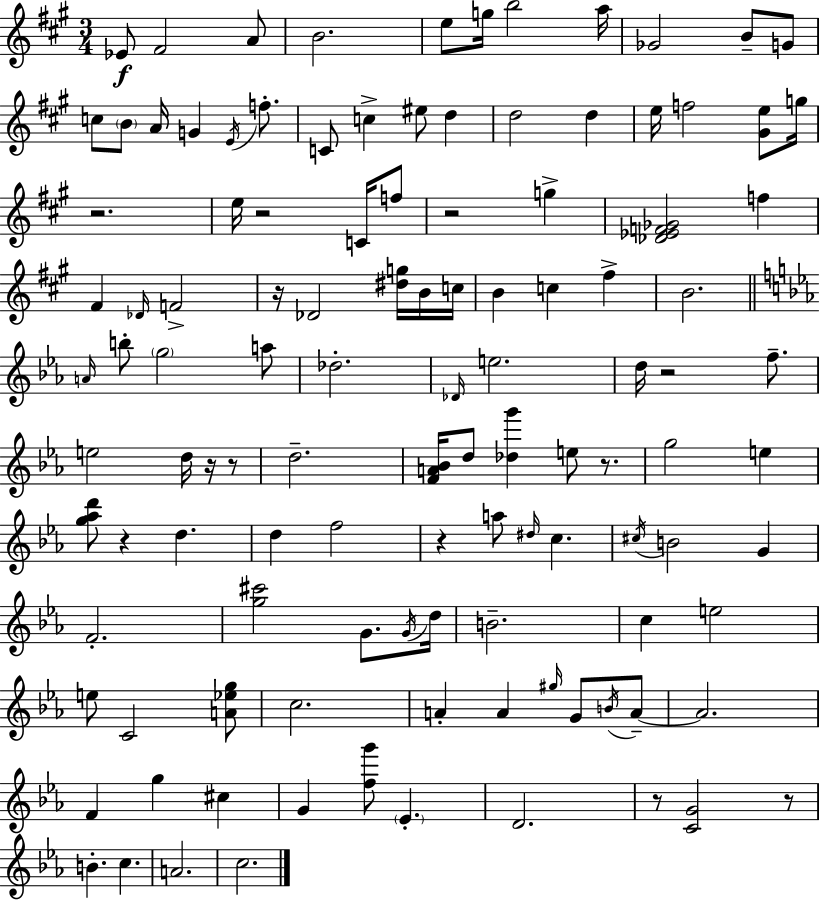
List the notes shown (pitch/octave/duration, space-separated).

Eb4/e F#4/h A4/e B4/h. E5/e G5/s B5/h A5/s Gb4/h B4/e G4/e C5/e B4/e A4/s G4/q {E4/s} F5/e. C4/e C5/q E#5/e D5/q D5/h D5/q E5/s F5/h [G#4,E5]/e G5/s R/h. E5/s R/h C4/s F5/e R/h G5/q [Db4,Eb4,F4,Gb4]/h F5/q F#4/q {Db4/s} F4/h R/s Db4/h [D#5,G5]/s B4/s C5/s B4/q C5/q F#5/q B4/h. {A4/s} B5/e G5/h A5/e Db5/h. {Db4/s} E5/h. D5/s R/h F5/e. E5/h D5/s R/s R/e D5/h. [F4,A4,Bb4]/s D5/e [Db5,G6]/q E5/e R/e. G5/h E5/q [G5,Ab5,D6]/e R/q D5/q. D5/q F5/h R/q A5/e {D#5/s} C5/q. {C#5/s} B4/h G4/q F4/h. [G5,C#6]/h G4/e. {G4/s} D5/s B4/h. C5/q E5/h E5/e C4/h [A4,Eb5,G5]/e C5/h. A4/q A4/q {G#5/s} G4/e {B4/s} A4/e A4/h. F4/q G5/q C#5/q G4/q [F5,G6]/e Eb4/q. D4/h. R/e [C4,G4]/h R/e B4/q. C5/q. A4/h. C5/h.